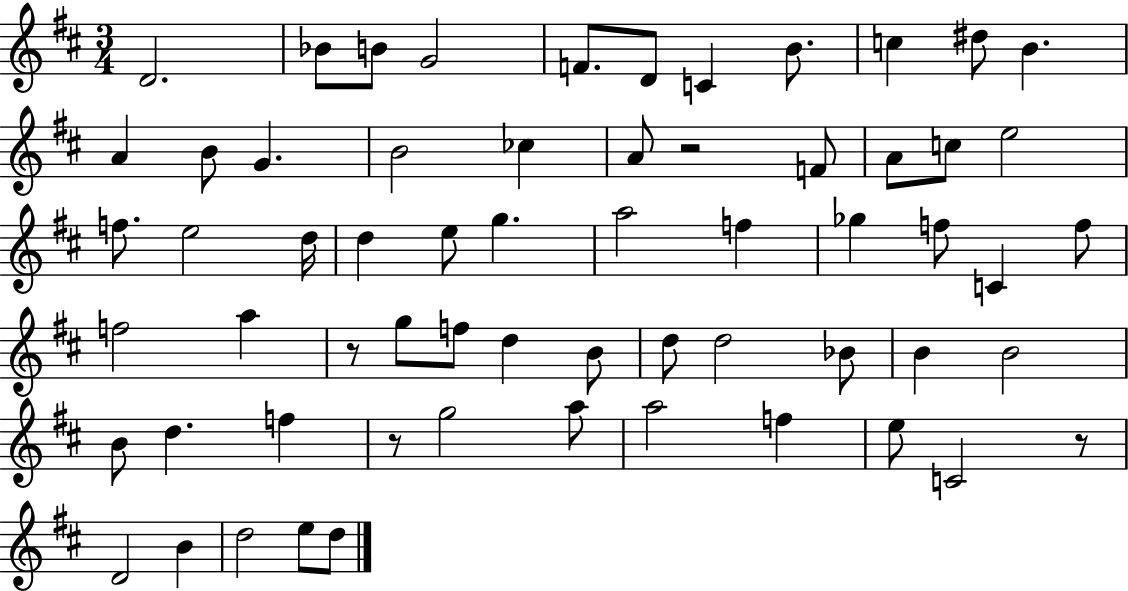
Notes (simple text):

D4/h. Bb4/e B4/e G4/h F4/e. D4/e C4/q B4/e. C5/q D#5/e B4/q. A4/q B4/e G4/q. B4/h Cb5/q A4/e R/h F4/e A4/e C5/e E5/h F5/e. E5/h D5/s D5/q E5/e G5/q. A5/h F5/q Gb5/q F5/e C4/q F5/e F5/h A5/q R/e G5/e F5/e D5/q B4/e D5/e D5/h Bb4/e B4/q B4/h B4/e D5/q. F5/q R/e G5/h A5/e A5/h F5/q E5/e C4/h R/e D4/h B4/q D5/h E5/e D5/e